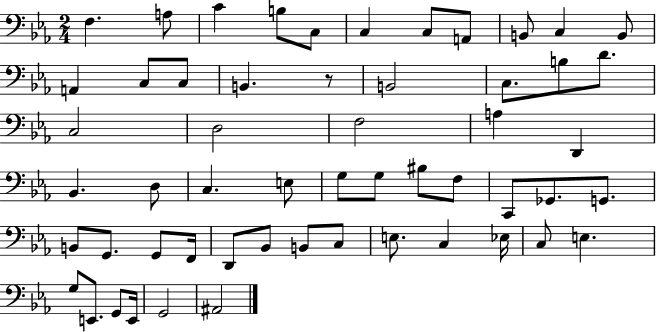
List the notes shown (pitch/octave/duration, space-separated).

F3/q. A3/e C4/q B3/e C3/e C3/q C3/e A2/e B2/e C3/q B2/e A2/q C3/e C3/e B2/q. R/e B2/h C3/e. B3/e D4/e. C3/h D3/h F3/h A3/q D2/q Bb2/q. D3/e C3/q. E3/e G3/e G3/e B#3/e F3/e C2/e Gb2/e. G2/e. B2/e G2/e. G2/e F2/s D2/e Bb2/e B2/e C3/e E3/e. C3/q Eb3/s C3/e E3/q. G3/e E2/e. G2/e E2/s G2/h A#2/h